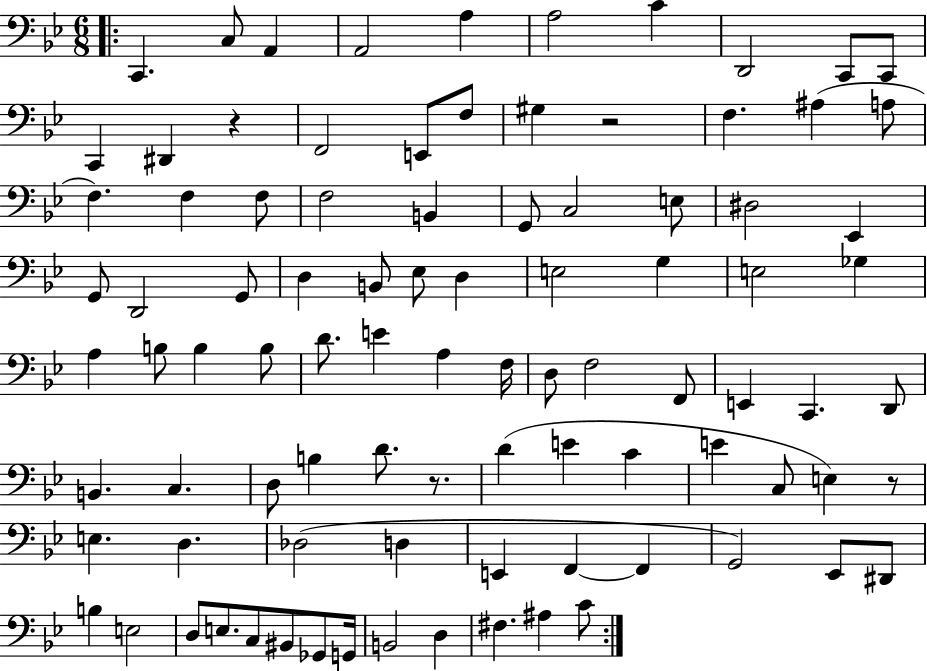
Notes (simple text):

C2/q. C3/e A2/q A2/h A3/q A3/h C4/q D2/h C2/e C2/e C2/q D#2/q R/q F2/h E2/e F3/e G#3/q R/h F3/q. A#3/q A3/e F3/q. F3/q F3/e F3/h B2/q G2/e C3/h E3/e D#3/h Eb2/q G2/e D2/h G2/e D3/q B2/e Eb3/e D3/q E3/h G3/q E3/h Gb3/q A3/q B3/e B3/q B3/e D4/e. E4/q A3/q F3/s D3/e F3/h F2/e E2/q C2/q. D2/e B2/q. C3/q. D3/e B3/q D4/e. R/e. D4/q E4/q C4/q E4/q C3/e E3/q R/e E3/q. D3/q. Db3/h D3/q E2/q F2/q F2/q G2/h Eb2/e D#2/e B3/q E3/h D3/e E3/e. C3/e B#2/e Gb2/e G2/s B2/h D3/q F#3/q. A#3/q C4/e